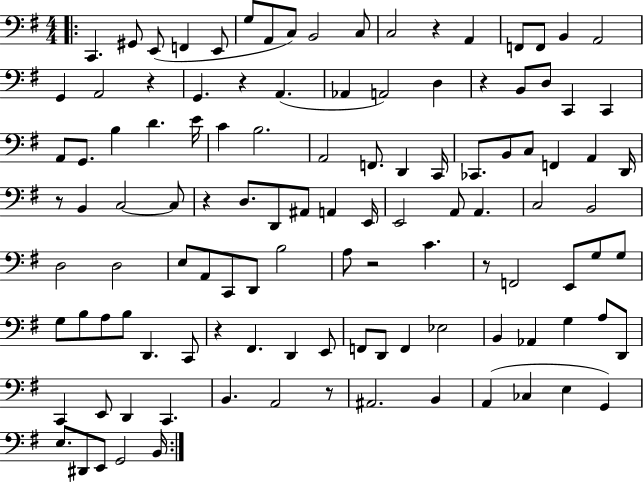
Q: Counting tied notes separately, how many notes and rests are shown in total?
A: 115